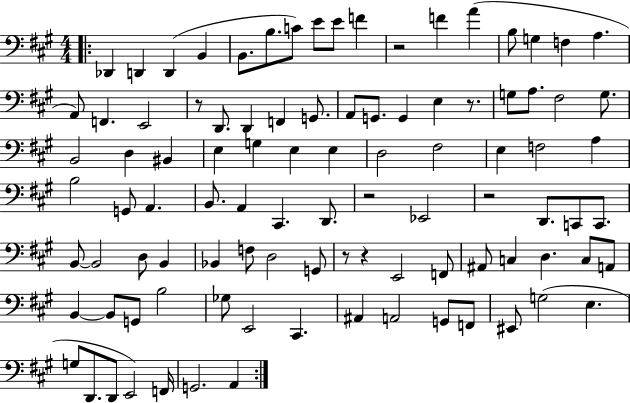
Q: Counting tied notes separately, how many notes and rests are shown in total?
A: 97